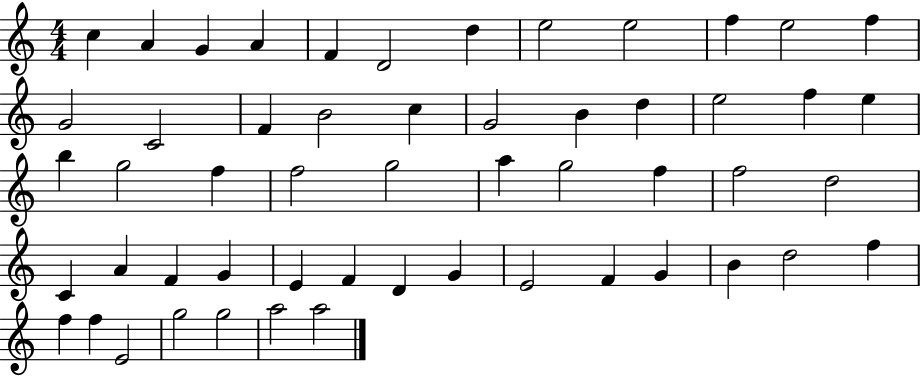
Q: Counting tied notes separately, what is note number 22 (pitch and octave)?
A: F5